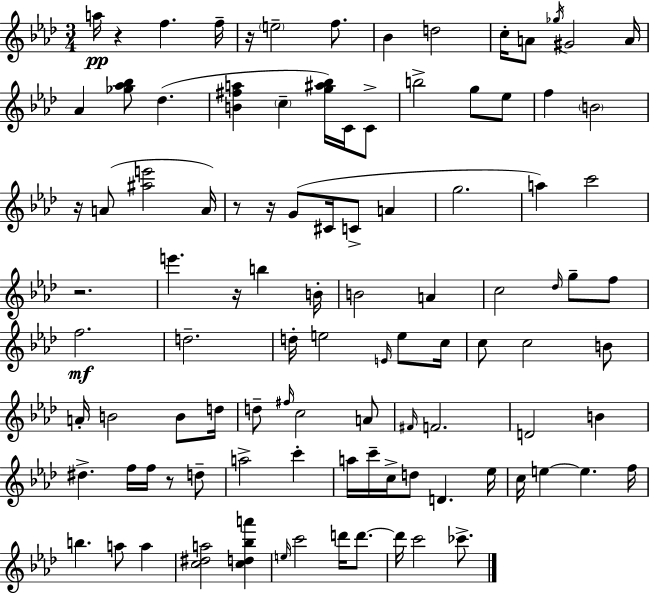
A5/s R/q F5/q. F5/s R/s E5/h F5/e. Bb4/q D5/h C5/s A4/e {Gb5/s} G#4/h A4/s Ab4/q [Gb5,Ab5,Bb5]/e Db5/q. [B4,F#5,A5]/q C5/q [G5,A#5,Bb5]/s C4/s C4/e B5/h G5/e Eb5/e F5/q B4/h R/s A4/e [A#5,E6]/h A4/s R/e R/s G4/e C#4/s C4/e A4/q G5/h. A5/q C6/h R/h. E6/q. R/s B5/q B4/s B4/h A4/q C5/h {Db5/s} G5/e F5/e F5/h. D5/h. D5/s E5/h {E4/s} E5/e C5/s C5/e C5/h B4/e A4/s B4/h B4/e D5/s D5/e {F#5/s} C5/h A4/e {F#4/s} F4/h. D4/h B4/q D#5/q. F5/s F5/s R/e D5/e A5/h C6/q A5/s C6/s C5/s D5/e D4/q. Eb5/s C5/s E5/q E5/q. F5/s B5/q. A5/e A5/q [C5,D#5,A5]/h [C5,D5,Bb5,A6]/q {E5/s} C6/h D6/s D6/e. D6/s C6/h Cb6/e.